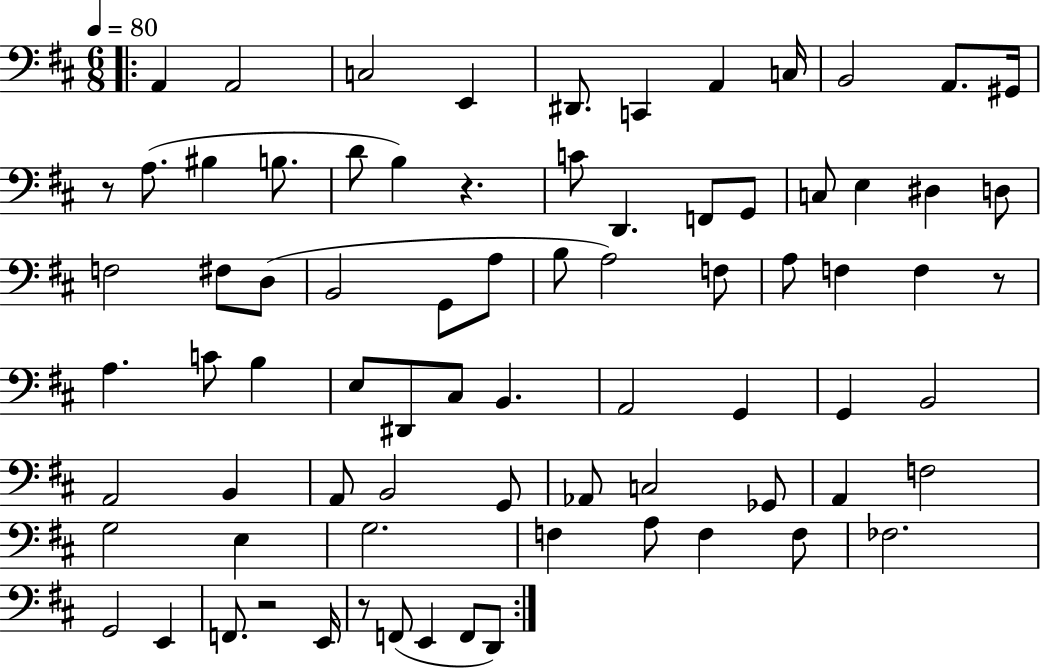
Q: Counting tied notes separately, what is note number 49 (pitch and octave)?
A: B2